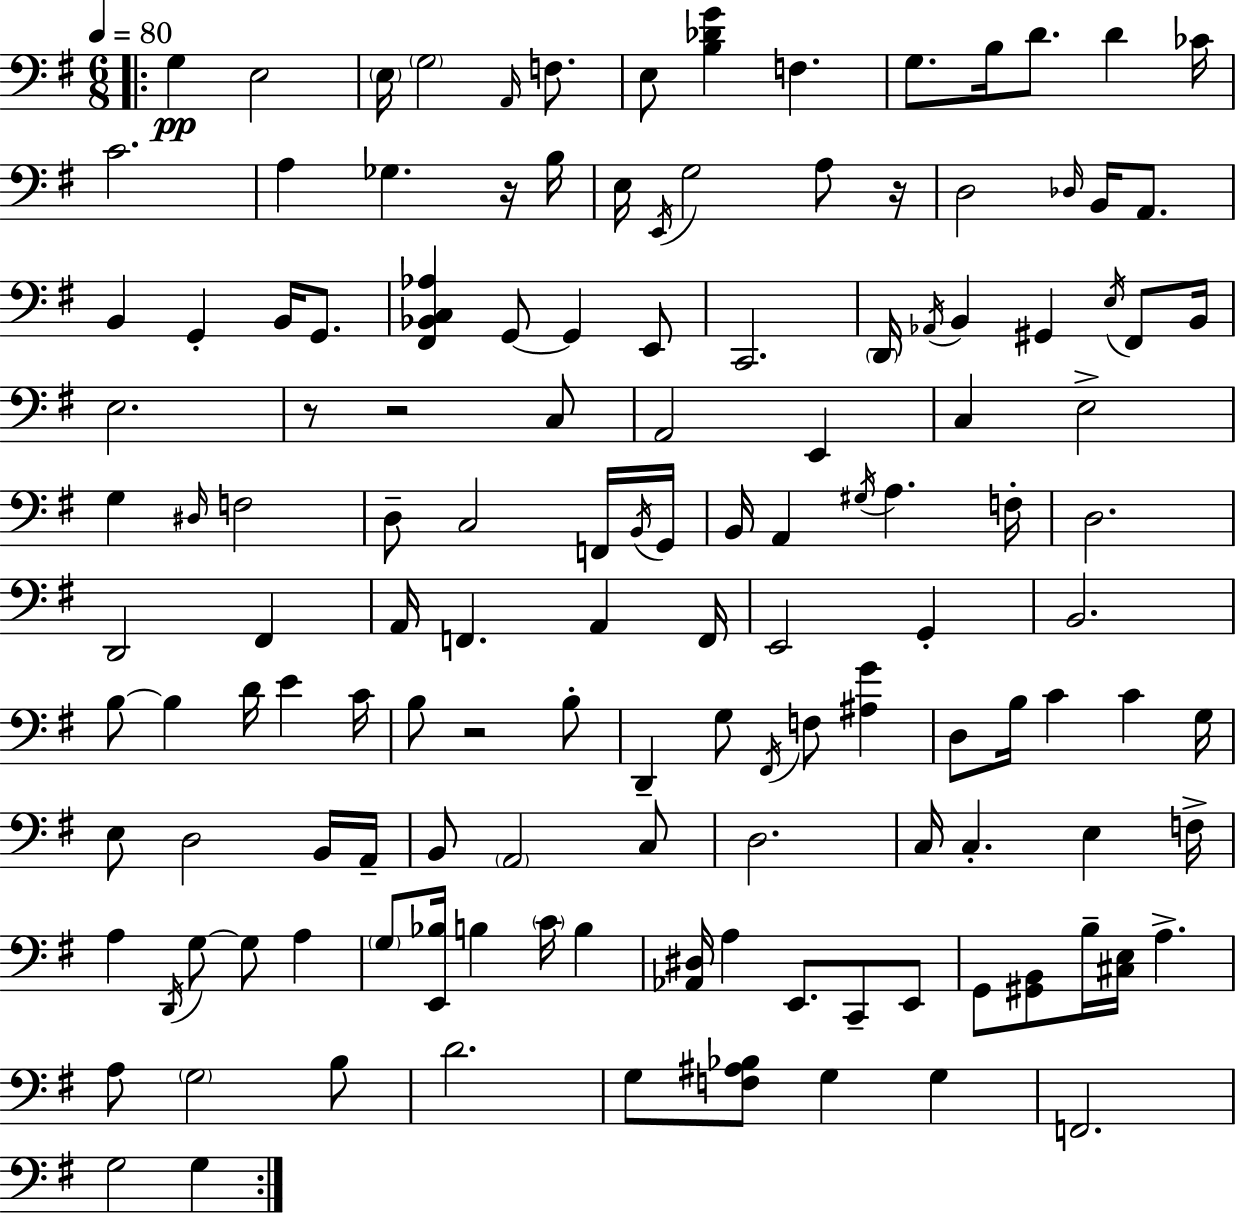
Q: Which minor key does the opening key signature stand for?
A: E minor